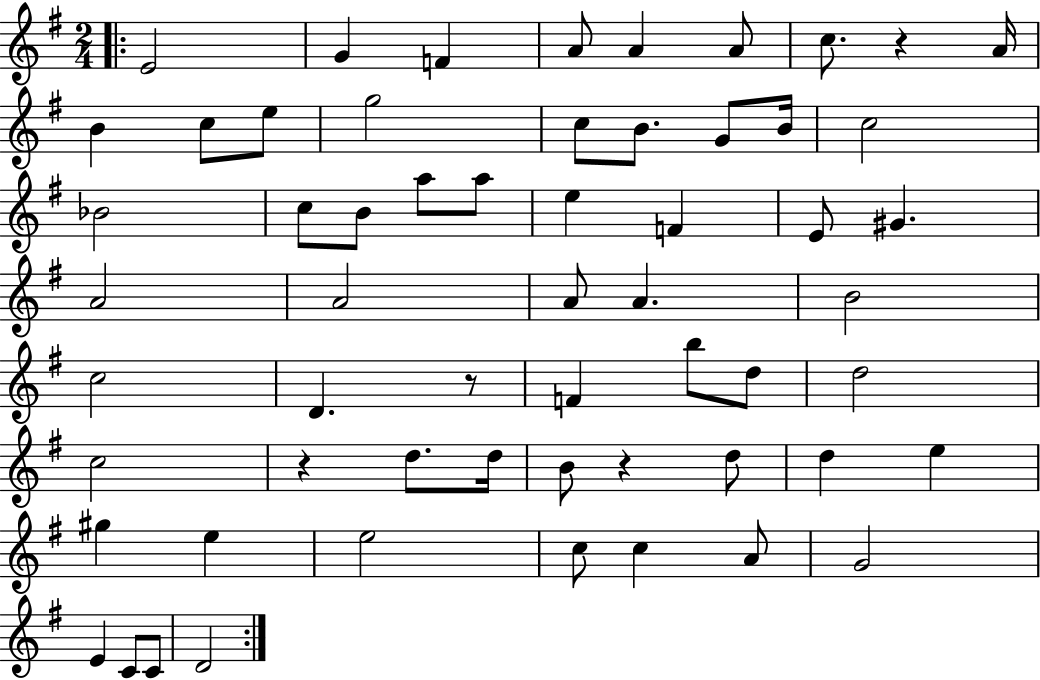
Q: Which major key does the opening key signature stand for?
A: G major